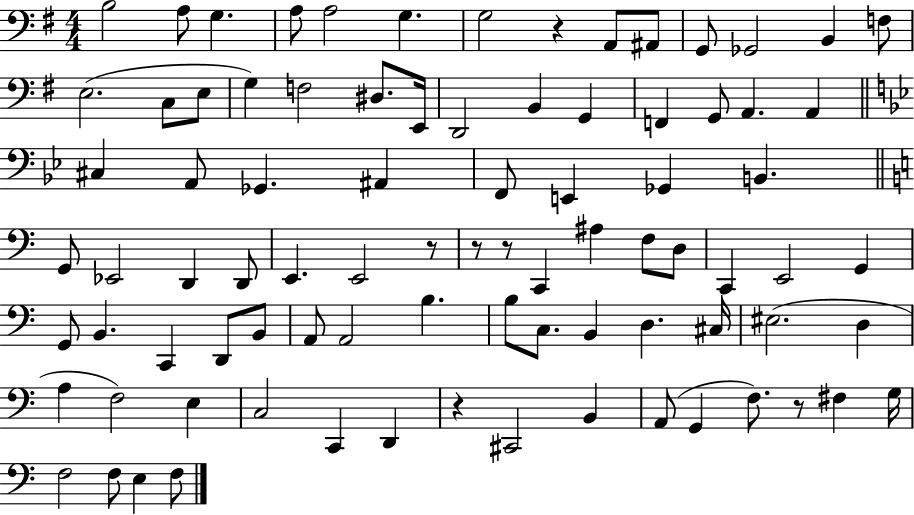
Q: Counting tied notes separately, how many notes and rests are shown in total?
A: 86